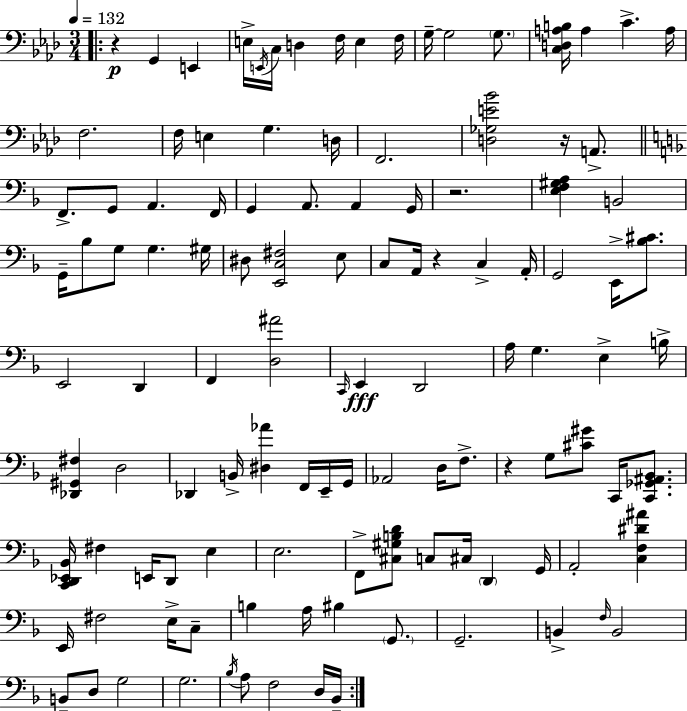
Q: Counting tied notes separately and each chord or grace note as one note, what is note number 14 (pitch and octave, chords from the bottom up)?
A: A3